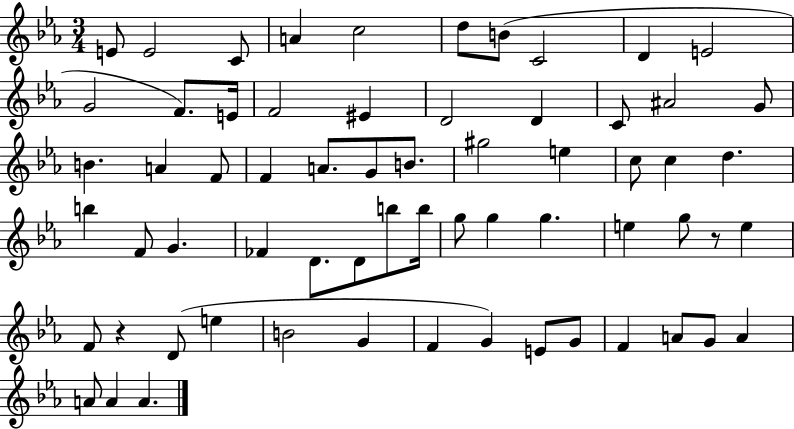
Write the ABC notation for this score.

X:1
T:
M:3/4
L:1/8
K:Eb
=E =E4 C | =A2 c4 | d (=B C4 | D2 =E4 |
G4 F3/2) =E/2 | F4 ^E2 | D4 D2 | C ^A4 G |
=B3 =A2 F | F2 =A3/2 G =B3/2 | ^g4 =e2 | c c2 d3 |
=b2 F G3 | _F2 D3/2 D =b =b/2 | g g2 g3 | =e2 g z =e2 |
F z2 (D =e2 | =B4 G2 | F2 G2) =E G | F2 =A G =A2 |
=A =A2 =A3 |]